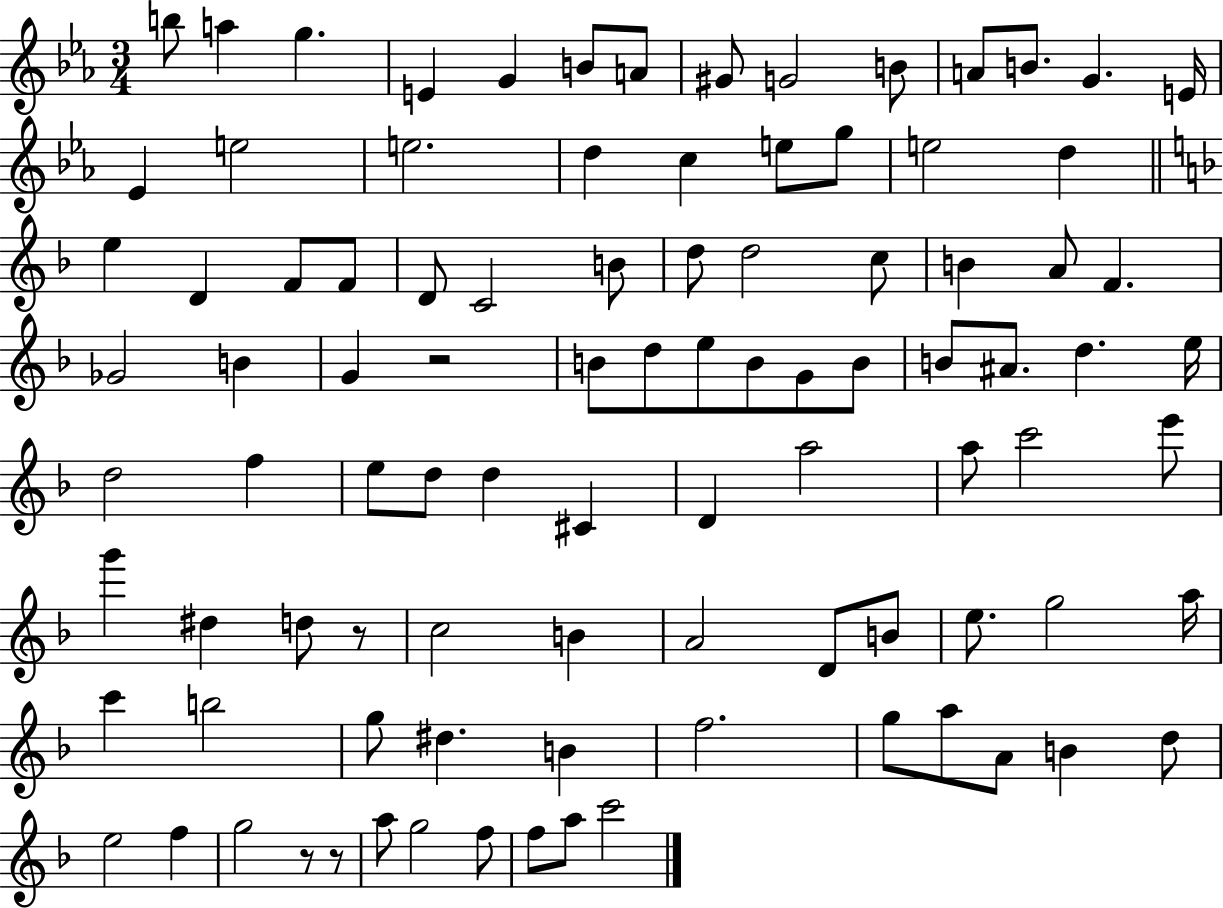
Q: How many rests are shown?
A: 4